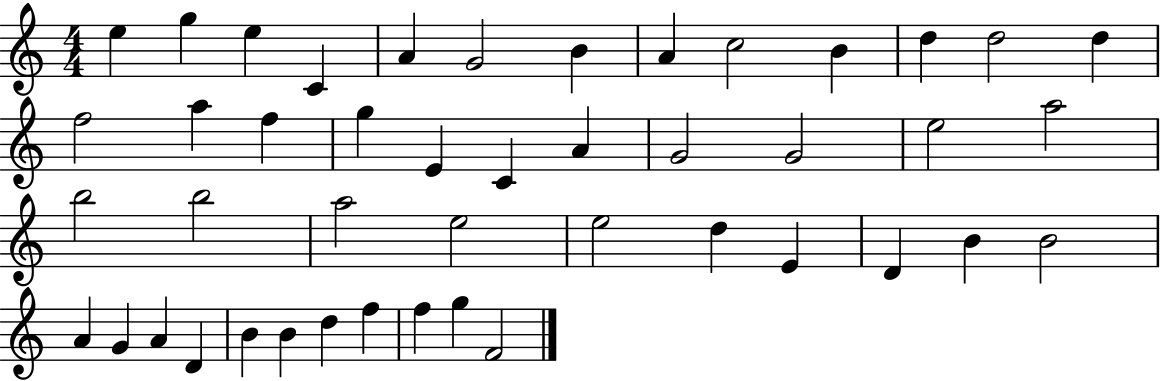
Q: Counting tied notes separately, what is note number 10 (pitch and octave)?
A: B4